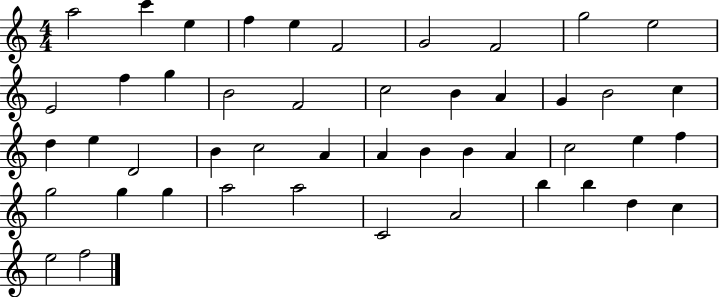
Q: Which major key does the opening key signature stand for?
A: C major